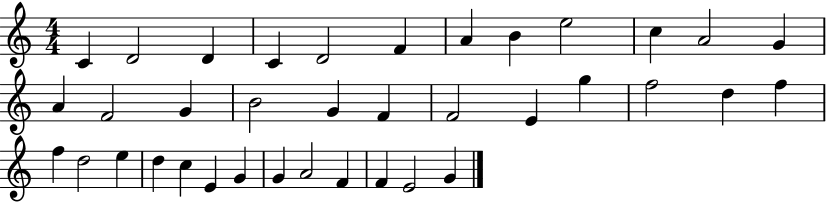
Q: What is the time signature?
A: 4/4